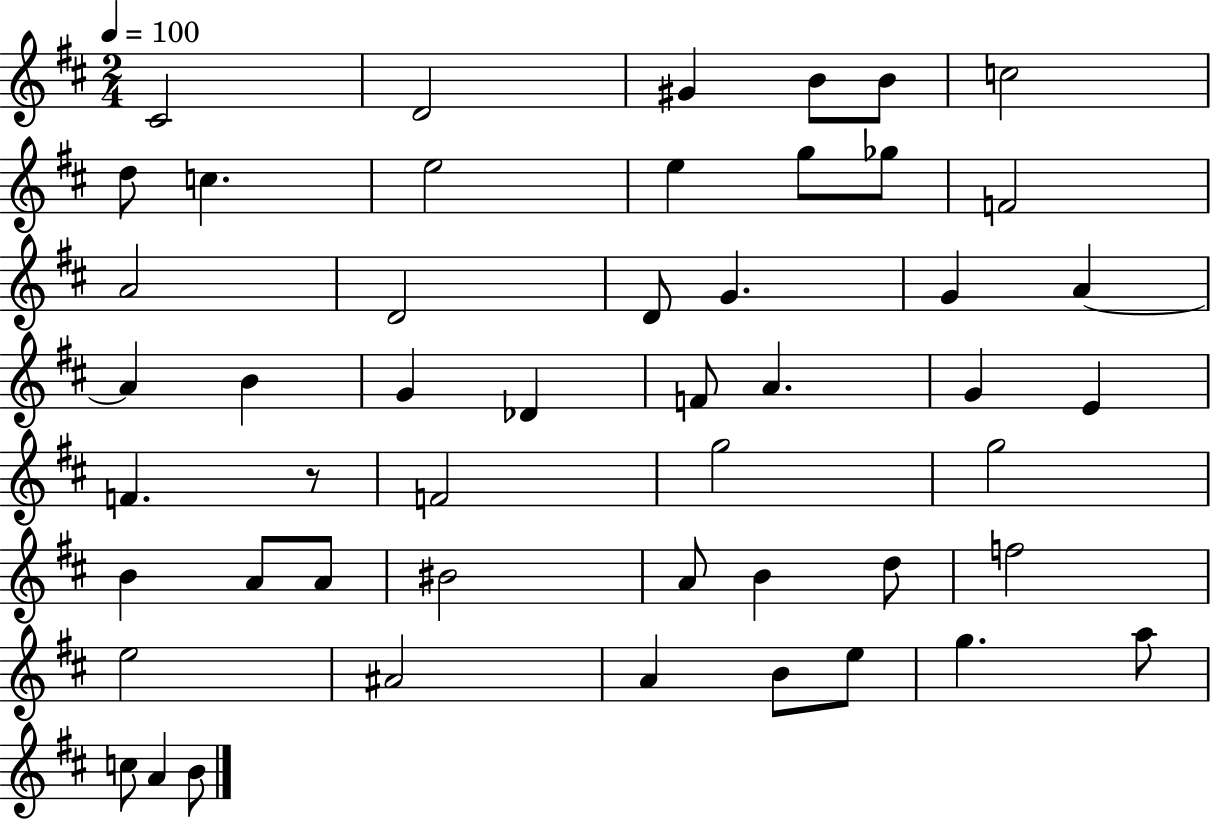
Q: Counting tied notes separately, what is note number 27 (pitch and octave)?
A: E4